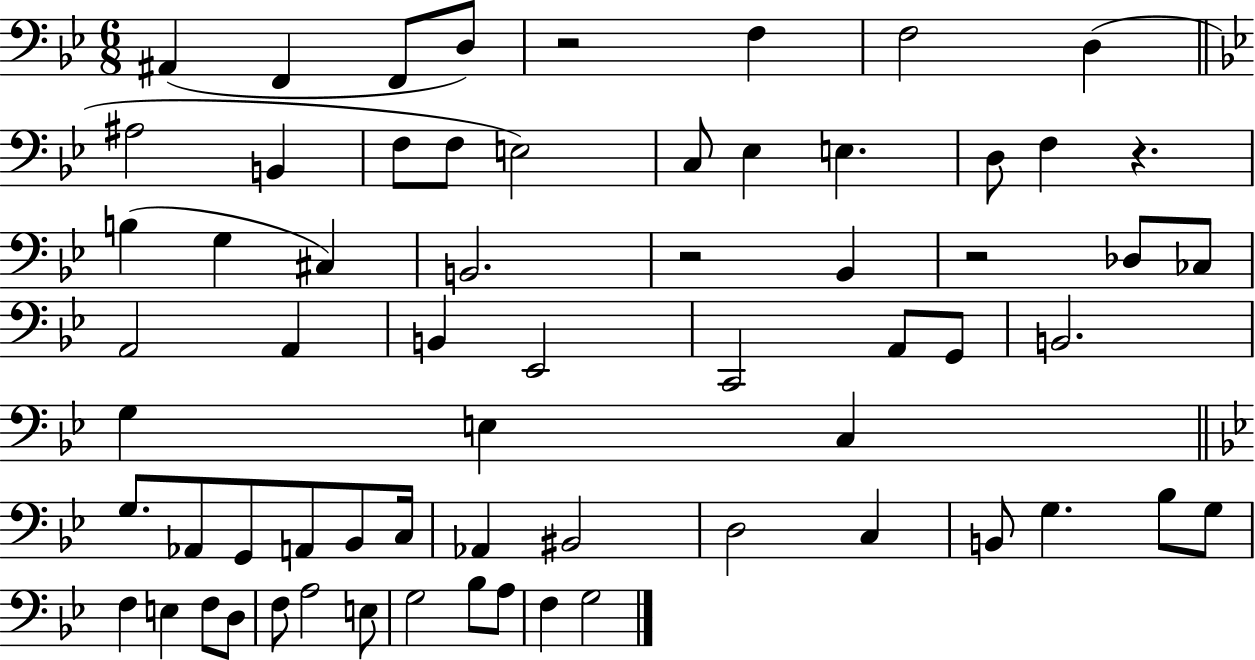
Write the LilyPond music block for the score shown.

{
  \clef bass
  \numericTimeSignature
  \time 6/8
  \key bes \major
  ais,4( f,4 f,8 d8) | r2 f4 | f2 d4( | \bar "||" \break \key g \minor ais2 b,4 | f8 f8 e2) | c8 ees4 e4. | d8 f4 r4. | \break b4( g4 cis4) | b,2. | r2 bes,4 | r2 des8 ces8 | \break a,2 a,4 | b,4 ees,2 | c,2 a,8 g,8 | b,2. | \break g4 e4 c4 | \bar "||" \break \key bes \major g8. aes,8 g,8 a,8 bes,8 c16 | aes,4 bis,2 | d2 c4 | b,8 g4. bes8 g8 | \break f4 e4 f8 d8 | f8 a2 e8 | g2 bes8 a8 | f4 g2 | \break \bar "|."
}